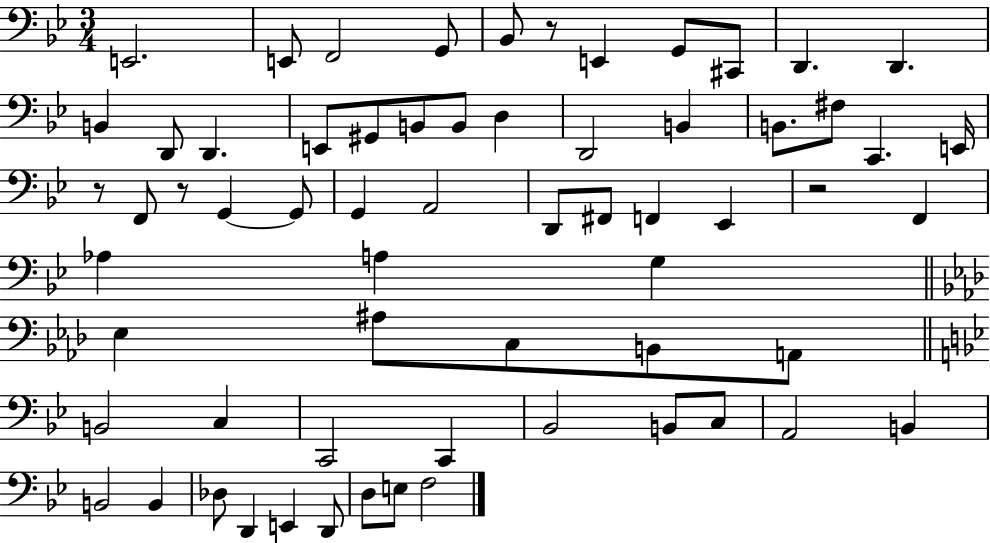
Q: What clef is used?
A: bass